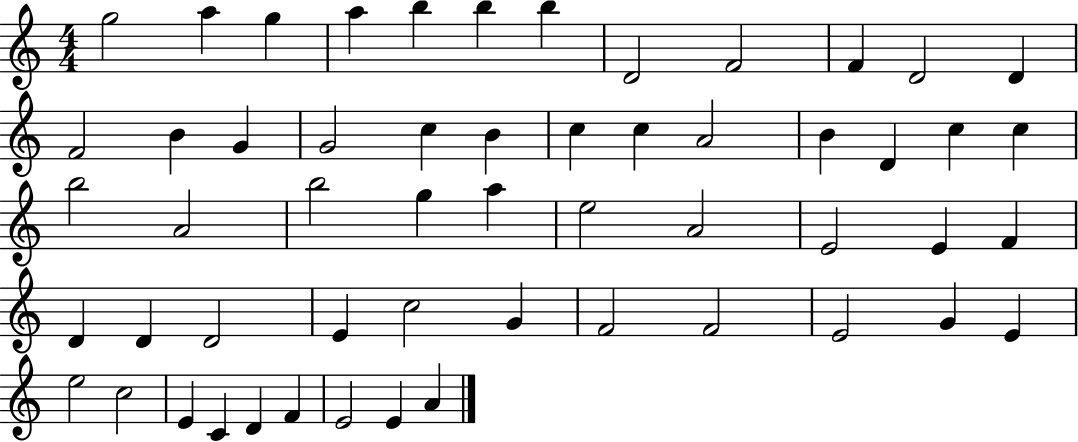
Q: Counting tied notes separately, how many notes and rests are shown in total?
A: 55